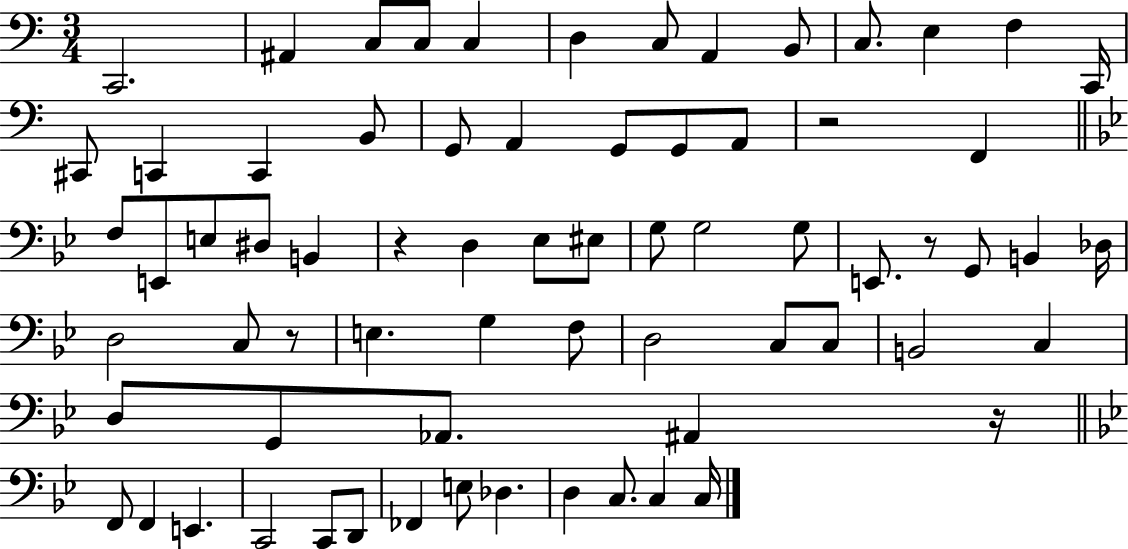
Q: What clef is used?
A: bass